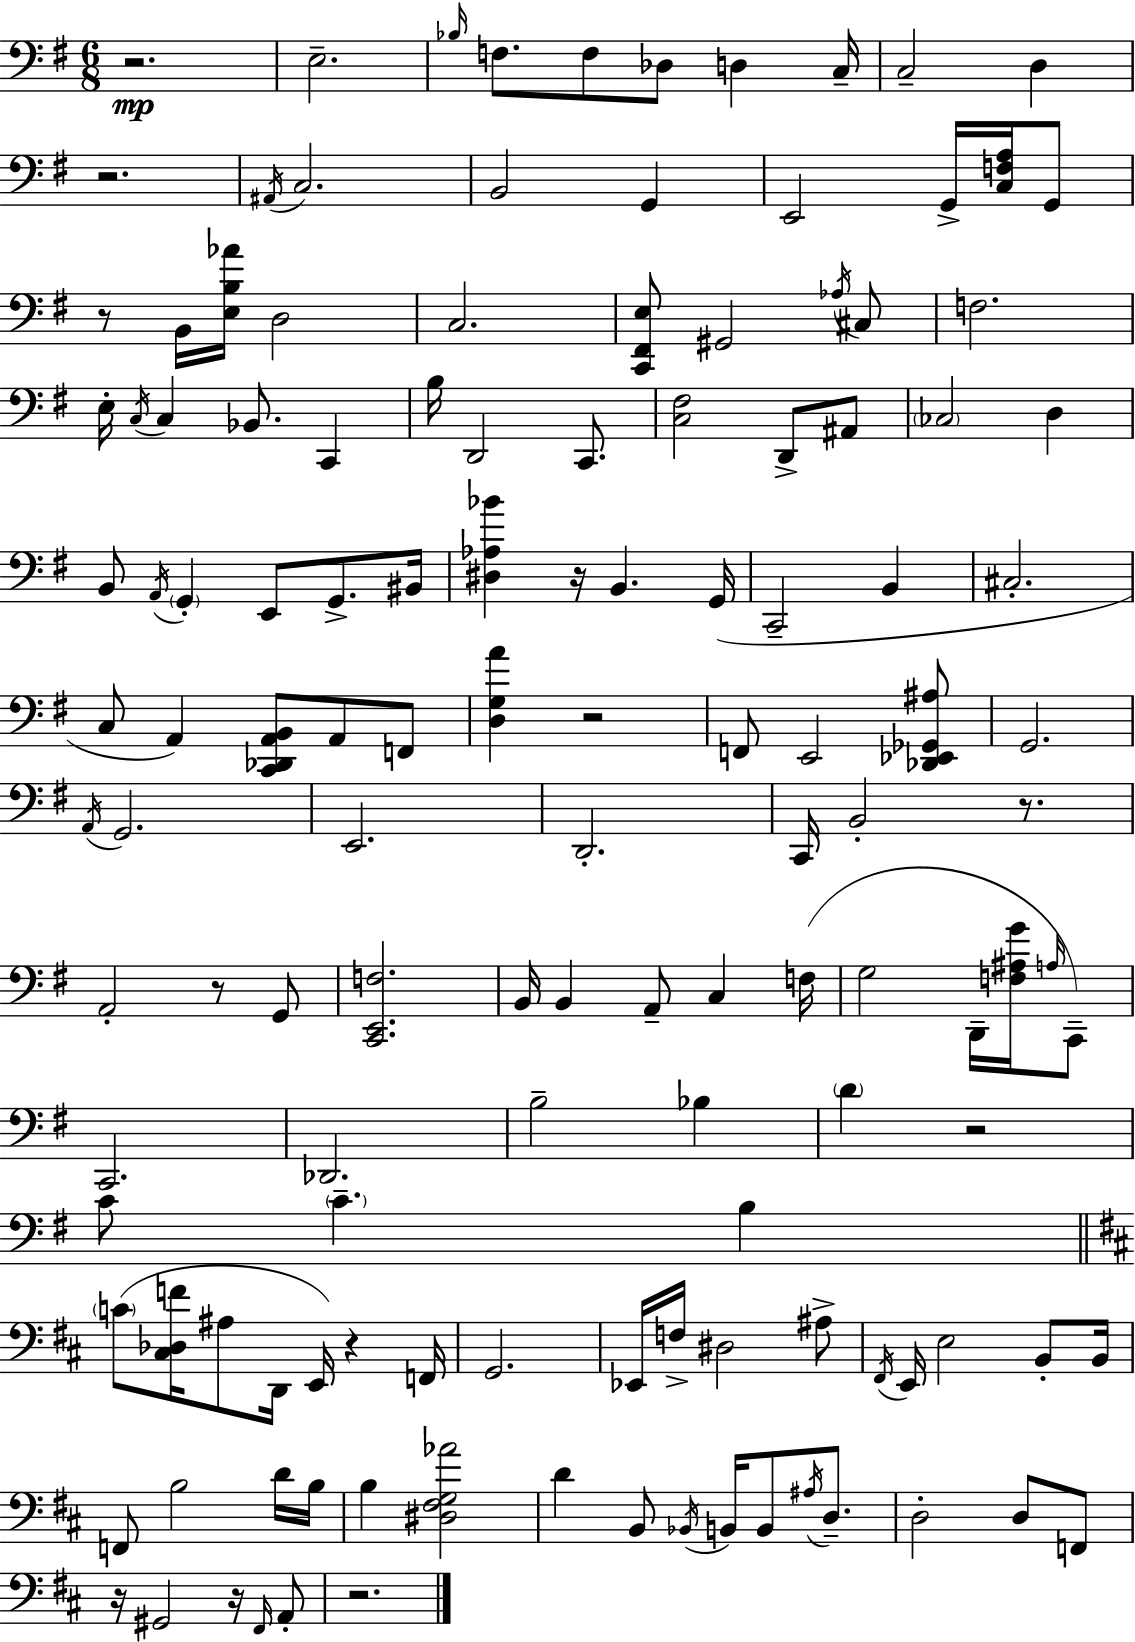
X:1
T:
M:6/8
L:1/8
K:G clef=bass
!mp!z6 | !tenuto!E,6 | {_B,/2} =F,3/2 =F, _D, =D,2 !tenuto!C,/2 | !tenuto!C,4 D,2 |
z6 | {/^A,,/2} C,6 | B,,4 G,,2 | E,,4 !accent!G,,/2 [C,=F,A,]/2 G,, |
z B,,/2 [E,B,_A]/2 D,4 | C,6 | [C,,F,,E,] ^G,,4 {/_A,/2} ^C, | =F,6 |
.E,/2 {/C,/2} C,2 _B,,3/2 C,,2 | B,/2 D,,4 C,,3/2 | [C,F,]4 !accent!D,, ^A,, | _C,4 D,2 |
B,, {/A,,/2} .G,,2 E,, !accent!G,,3/2 ^B,,/2 | [^D,_A,_B]2 z/2 =B,,3 (G,,/2 | !tenuto!C,,4 B,,2 | .^C,6 |
C, A,,2) [C,,_D,,A,,B,,] A,, =F,, | [D,G,A]2 z4 | =F,, E,,4 [_D,,_E,,_G,,^A,] | G,,6 |
{/A,,/2} G,,6 | E,,6 | .D,,6 | C,,/2 .B,,4 z3/2 |
.A,,4 z G,, | [C,,E,,=F,]6 | B,,/2 B,,2 !tenuto!A,, C,2 (=F,/2 | G,4 !tenuto!D,,/2 [=F,^A,G]/2 {=A,/2} !tenuto!C,,) |
C,,6 | _D,,6 | !tenuto!B,4 _B,2 | D2 z4 |
C !tenuto!C3 B,2 ||
K:Bm clef=bass
(=C [^C,_D,=F]/2 ^A, =D,,/2 E,,/2) z2 =F,,/2 | G,,6 | _E,,/2 !accent!=F,/2 ^D,4 !accent!^A, | {/F,,/2} E,,/2 E,4 .B,, B,,/2 |
=F,, B,4 D/2 B,/2 | B,2 [^D,F,G,_A]4 | D2 B,, {/_B,,/2} =B,,/2 =B,, {/^A,/2} !tenuto!D,3/2 | .D,4 D, =F,, |
z/2 ^G,,4 z/2 {F,,/2} .A,, | z6 |]